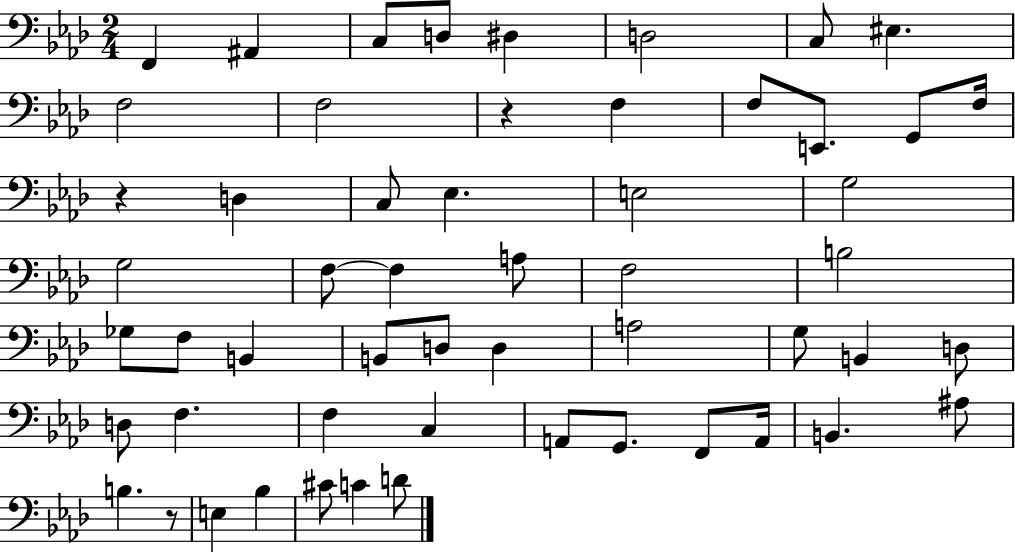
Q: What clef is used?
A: bass